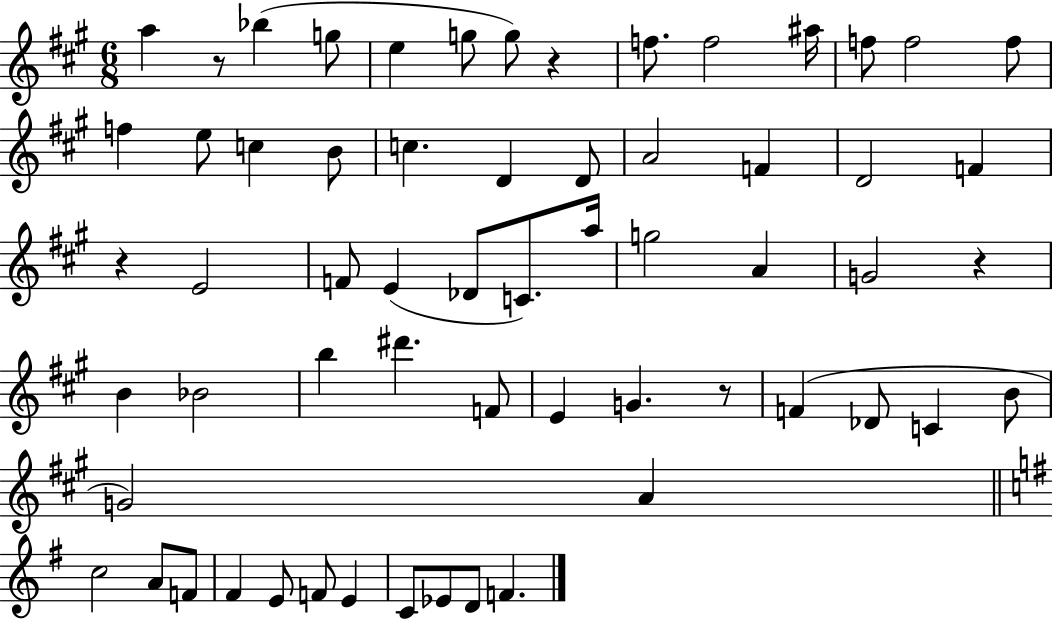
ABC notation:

X:1
T:
M:6/8
L:1/8
K:A
a2 z (_b2 =g | e2 =g =g) z2 | =f3/2 =f4 ^a/2 | =f =f4 =f |
=f2 e =c2 B | =c3 D2 D | A4 =F2 | D4 =F2 |
z2 E4 | =F (E2 _D =C3/2) a/2 | =g4 A2 | =G4 z2 |
B2 _B4 | b2 ^d'3 =F | E2 =G3 z | (=F2 _D =C2 B |
=G4) A2 ||
K:Em
c4 A =F | F2 E =F E2 | C _E D =F3 |]